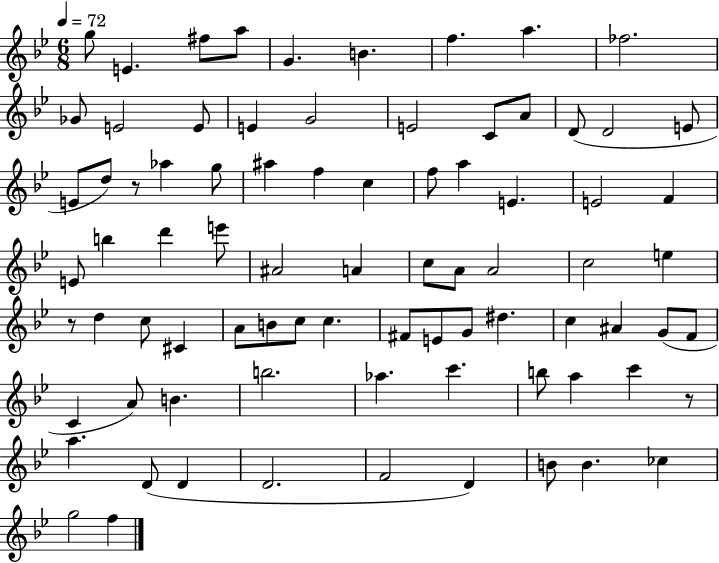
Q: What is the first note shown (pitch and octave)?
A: G5